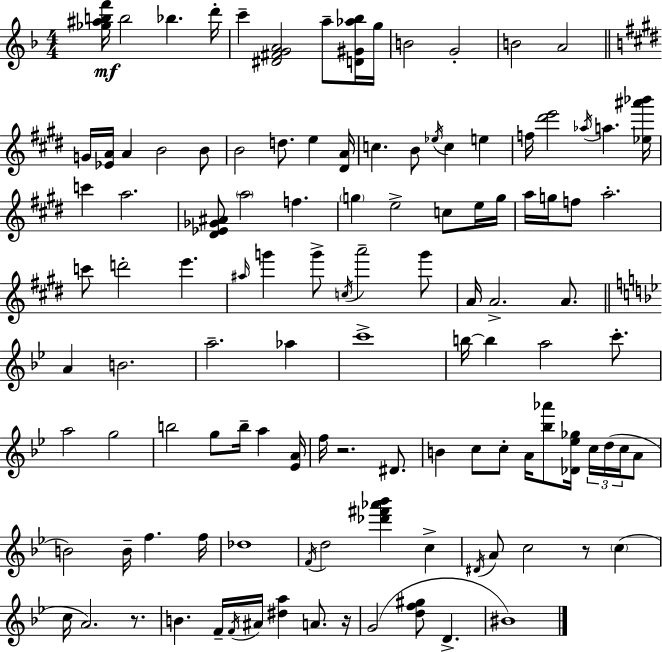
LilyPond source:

{
  \clef treble
  \numericTimeSignature
  \time 4/4
  \key f \major
  <ges'' ais'' b'' f'''>16\mf b''2 bes''4. d'''16-. | c'''4-- <dis' fis' g' a'>2 a''8-- <d' gis' aes'' bes''>16 g''16 | b'2 g'2-. | b'2 a'2 | \break \bar "||" \break \key e \major g'16 <ees' a'>16 a'4 b'2 b'8 | b'2 d''8. e''4 <dis' a'>16 | c''4. b'8 \acciaccatura { ees''16 } c''4 e''4 | f''16 <dis''' e'''>2 \acciaccatura { aes''16 } a''4. <ees'' ais''' bes'''>16 | \break c'''4 a''2. | <dis' ees' ges' ais'>8 \parenthesize a''2 f''4. | \parenthesize g''4 e''2-> c''8 e''16 g''16 | a''16 g''16 f''8 a''2.-. | \break c'''8 d'''2-. e'''4. | \grace { ais''16 } g'''4 g'''8-> \acciaccatura { c''16 } a'''2-- g'''8 | a'16 a'2.-> a'8. | \bar "||" \break \key bes \major a'4 b'2. | a''2.-- aes''4 | c'''1-> | b''16~ b''4 a''2 c'''8.-. | \break a''2 g''2 | b''2 g''8 b''16-- a''4 <ees' a'>16 | f''16 r2. dis'8. | b'4 c''8 c''8-. a'16 <bes'' aes'''>8 <des' ees'' ges''>16 \tuplet 3/2 { c''16 d''16( c''16 } a'8 | \break b'2) b'16-- f''4. f''16 | des''1 | \acciaccatura { f'16 } d''2 <des''' fis''' aes''' bes'''>4 c''4-> | \acciaccatura { dis'16 } a'8 c''2 r8 \parenthesize c''4( | \break c''16 a'2.) r8. | b'4. f'16-- \acciaccatura { f'16 } ais'16 <dis'' a''>4 a'8. r16 | g'2( <d'' f'' gis''>8 d'4.-> | bis'1) | \break \bar "|."
}